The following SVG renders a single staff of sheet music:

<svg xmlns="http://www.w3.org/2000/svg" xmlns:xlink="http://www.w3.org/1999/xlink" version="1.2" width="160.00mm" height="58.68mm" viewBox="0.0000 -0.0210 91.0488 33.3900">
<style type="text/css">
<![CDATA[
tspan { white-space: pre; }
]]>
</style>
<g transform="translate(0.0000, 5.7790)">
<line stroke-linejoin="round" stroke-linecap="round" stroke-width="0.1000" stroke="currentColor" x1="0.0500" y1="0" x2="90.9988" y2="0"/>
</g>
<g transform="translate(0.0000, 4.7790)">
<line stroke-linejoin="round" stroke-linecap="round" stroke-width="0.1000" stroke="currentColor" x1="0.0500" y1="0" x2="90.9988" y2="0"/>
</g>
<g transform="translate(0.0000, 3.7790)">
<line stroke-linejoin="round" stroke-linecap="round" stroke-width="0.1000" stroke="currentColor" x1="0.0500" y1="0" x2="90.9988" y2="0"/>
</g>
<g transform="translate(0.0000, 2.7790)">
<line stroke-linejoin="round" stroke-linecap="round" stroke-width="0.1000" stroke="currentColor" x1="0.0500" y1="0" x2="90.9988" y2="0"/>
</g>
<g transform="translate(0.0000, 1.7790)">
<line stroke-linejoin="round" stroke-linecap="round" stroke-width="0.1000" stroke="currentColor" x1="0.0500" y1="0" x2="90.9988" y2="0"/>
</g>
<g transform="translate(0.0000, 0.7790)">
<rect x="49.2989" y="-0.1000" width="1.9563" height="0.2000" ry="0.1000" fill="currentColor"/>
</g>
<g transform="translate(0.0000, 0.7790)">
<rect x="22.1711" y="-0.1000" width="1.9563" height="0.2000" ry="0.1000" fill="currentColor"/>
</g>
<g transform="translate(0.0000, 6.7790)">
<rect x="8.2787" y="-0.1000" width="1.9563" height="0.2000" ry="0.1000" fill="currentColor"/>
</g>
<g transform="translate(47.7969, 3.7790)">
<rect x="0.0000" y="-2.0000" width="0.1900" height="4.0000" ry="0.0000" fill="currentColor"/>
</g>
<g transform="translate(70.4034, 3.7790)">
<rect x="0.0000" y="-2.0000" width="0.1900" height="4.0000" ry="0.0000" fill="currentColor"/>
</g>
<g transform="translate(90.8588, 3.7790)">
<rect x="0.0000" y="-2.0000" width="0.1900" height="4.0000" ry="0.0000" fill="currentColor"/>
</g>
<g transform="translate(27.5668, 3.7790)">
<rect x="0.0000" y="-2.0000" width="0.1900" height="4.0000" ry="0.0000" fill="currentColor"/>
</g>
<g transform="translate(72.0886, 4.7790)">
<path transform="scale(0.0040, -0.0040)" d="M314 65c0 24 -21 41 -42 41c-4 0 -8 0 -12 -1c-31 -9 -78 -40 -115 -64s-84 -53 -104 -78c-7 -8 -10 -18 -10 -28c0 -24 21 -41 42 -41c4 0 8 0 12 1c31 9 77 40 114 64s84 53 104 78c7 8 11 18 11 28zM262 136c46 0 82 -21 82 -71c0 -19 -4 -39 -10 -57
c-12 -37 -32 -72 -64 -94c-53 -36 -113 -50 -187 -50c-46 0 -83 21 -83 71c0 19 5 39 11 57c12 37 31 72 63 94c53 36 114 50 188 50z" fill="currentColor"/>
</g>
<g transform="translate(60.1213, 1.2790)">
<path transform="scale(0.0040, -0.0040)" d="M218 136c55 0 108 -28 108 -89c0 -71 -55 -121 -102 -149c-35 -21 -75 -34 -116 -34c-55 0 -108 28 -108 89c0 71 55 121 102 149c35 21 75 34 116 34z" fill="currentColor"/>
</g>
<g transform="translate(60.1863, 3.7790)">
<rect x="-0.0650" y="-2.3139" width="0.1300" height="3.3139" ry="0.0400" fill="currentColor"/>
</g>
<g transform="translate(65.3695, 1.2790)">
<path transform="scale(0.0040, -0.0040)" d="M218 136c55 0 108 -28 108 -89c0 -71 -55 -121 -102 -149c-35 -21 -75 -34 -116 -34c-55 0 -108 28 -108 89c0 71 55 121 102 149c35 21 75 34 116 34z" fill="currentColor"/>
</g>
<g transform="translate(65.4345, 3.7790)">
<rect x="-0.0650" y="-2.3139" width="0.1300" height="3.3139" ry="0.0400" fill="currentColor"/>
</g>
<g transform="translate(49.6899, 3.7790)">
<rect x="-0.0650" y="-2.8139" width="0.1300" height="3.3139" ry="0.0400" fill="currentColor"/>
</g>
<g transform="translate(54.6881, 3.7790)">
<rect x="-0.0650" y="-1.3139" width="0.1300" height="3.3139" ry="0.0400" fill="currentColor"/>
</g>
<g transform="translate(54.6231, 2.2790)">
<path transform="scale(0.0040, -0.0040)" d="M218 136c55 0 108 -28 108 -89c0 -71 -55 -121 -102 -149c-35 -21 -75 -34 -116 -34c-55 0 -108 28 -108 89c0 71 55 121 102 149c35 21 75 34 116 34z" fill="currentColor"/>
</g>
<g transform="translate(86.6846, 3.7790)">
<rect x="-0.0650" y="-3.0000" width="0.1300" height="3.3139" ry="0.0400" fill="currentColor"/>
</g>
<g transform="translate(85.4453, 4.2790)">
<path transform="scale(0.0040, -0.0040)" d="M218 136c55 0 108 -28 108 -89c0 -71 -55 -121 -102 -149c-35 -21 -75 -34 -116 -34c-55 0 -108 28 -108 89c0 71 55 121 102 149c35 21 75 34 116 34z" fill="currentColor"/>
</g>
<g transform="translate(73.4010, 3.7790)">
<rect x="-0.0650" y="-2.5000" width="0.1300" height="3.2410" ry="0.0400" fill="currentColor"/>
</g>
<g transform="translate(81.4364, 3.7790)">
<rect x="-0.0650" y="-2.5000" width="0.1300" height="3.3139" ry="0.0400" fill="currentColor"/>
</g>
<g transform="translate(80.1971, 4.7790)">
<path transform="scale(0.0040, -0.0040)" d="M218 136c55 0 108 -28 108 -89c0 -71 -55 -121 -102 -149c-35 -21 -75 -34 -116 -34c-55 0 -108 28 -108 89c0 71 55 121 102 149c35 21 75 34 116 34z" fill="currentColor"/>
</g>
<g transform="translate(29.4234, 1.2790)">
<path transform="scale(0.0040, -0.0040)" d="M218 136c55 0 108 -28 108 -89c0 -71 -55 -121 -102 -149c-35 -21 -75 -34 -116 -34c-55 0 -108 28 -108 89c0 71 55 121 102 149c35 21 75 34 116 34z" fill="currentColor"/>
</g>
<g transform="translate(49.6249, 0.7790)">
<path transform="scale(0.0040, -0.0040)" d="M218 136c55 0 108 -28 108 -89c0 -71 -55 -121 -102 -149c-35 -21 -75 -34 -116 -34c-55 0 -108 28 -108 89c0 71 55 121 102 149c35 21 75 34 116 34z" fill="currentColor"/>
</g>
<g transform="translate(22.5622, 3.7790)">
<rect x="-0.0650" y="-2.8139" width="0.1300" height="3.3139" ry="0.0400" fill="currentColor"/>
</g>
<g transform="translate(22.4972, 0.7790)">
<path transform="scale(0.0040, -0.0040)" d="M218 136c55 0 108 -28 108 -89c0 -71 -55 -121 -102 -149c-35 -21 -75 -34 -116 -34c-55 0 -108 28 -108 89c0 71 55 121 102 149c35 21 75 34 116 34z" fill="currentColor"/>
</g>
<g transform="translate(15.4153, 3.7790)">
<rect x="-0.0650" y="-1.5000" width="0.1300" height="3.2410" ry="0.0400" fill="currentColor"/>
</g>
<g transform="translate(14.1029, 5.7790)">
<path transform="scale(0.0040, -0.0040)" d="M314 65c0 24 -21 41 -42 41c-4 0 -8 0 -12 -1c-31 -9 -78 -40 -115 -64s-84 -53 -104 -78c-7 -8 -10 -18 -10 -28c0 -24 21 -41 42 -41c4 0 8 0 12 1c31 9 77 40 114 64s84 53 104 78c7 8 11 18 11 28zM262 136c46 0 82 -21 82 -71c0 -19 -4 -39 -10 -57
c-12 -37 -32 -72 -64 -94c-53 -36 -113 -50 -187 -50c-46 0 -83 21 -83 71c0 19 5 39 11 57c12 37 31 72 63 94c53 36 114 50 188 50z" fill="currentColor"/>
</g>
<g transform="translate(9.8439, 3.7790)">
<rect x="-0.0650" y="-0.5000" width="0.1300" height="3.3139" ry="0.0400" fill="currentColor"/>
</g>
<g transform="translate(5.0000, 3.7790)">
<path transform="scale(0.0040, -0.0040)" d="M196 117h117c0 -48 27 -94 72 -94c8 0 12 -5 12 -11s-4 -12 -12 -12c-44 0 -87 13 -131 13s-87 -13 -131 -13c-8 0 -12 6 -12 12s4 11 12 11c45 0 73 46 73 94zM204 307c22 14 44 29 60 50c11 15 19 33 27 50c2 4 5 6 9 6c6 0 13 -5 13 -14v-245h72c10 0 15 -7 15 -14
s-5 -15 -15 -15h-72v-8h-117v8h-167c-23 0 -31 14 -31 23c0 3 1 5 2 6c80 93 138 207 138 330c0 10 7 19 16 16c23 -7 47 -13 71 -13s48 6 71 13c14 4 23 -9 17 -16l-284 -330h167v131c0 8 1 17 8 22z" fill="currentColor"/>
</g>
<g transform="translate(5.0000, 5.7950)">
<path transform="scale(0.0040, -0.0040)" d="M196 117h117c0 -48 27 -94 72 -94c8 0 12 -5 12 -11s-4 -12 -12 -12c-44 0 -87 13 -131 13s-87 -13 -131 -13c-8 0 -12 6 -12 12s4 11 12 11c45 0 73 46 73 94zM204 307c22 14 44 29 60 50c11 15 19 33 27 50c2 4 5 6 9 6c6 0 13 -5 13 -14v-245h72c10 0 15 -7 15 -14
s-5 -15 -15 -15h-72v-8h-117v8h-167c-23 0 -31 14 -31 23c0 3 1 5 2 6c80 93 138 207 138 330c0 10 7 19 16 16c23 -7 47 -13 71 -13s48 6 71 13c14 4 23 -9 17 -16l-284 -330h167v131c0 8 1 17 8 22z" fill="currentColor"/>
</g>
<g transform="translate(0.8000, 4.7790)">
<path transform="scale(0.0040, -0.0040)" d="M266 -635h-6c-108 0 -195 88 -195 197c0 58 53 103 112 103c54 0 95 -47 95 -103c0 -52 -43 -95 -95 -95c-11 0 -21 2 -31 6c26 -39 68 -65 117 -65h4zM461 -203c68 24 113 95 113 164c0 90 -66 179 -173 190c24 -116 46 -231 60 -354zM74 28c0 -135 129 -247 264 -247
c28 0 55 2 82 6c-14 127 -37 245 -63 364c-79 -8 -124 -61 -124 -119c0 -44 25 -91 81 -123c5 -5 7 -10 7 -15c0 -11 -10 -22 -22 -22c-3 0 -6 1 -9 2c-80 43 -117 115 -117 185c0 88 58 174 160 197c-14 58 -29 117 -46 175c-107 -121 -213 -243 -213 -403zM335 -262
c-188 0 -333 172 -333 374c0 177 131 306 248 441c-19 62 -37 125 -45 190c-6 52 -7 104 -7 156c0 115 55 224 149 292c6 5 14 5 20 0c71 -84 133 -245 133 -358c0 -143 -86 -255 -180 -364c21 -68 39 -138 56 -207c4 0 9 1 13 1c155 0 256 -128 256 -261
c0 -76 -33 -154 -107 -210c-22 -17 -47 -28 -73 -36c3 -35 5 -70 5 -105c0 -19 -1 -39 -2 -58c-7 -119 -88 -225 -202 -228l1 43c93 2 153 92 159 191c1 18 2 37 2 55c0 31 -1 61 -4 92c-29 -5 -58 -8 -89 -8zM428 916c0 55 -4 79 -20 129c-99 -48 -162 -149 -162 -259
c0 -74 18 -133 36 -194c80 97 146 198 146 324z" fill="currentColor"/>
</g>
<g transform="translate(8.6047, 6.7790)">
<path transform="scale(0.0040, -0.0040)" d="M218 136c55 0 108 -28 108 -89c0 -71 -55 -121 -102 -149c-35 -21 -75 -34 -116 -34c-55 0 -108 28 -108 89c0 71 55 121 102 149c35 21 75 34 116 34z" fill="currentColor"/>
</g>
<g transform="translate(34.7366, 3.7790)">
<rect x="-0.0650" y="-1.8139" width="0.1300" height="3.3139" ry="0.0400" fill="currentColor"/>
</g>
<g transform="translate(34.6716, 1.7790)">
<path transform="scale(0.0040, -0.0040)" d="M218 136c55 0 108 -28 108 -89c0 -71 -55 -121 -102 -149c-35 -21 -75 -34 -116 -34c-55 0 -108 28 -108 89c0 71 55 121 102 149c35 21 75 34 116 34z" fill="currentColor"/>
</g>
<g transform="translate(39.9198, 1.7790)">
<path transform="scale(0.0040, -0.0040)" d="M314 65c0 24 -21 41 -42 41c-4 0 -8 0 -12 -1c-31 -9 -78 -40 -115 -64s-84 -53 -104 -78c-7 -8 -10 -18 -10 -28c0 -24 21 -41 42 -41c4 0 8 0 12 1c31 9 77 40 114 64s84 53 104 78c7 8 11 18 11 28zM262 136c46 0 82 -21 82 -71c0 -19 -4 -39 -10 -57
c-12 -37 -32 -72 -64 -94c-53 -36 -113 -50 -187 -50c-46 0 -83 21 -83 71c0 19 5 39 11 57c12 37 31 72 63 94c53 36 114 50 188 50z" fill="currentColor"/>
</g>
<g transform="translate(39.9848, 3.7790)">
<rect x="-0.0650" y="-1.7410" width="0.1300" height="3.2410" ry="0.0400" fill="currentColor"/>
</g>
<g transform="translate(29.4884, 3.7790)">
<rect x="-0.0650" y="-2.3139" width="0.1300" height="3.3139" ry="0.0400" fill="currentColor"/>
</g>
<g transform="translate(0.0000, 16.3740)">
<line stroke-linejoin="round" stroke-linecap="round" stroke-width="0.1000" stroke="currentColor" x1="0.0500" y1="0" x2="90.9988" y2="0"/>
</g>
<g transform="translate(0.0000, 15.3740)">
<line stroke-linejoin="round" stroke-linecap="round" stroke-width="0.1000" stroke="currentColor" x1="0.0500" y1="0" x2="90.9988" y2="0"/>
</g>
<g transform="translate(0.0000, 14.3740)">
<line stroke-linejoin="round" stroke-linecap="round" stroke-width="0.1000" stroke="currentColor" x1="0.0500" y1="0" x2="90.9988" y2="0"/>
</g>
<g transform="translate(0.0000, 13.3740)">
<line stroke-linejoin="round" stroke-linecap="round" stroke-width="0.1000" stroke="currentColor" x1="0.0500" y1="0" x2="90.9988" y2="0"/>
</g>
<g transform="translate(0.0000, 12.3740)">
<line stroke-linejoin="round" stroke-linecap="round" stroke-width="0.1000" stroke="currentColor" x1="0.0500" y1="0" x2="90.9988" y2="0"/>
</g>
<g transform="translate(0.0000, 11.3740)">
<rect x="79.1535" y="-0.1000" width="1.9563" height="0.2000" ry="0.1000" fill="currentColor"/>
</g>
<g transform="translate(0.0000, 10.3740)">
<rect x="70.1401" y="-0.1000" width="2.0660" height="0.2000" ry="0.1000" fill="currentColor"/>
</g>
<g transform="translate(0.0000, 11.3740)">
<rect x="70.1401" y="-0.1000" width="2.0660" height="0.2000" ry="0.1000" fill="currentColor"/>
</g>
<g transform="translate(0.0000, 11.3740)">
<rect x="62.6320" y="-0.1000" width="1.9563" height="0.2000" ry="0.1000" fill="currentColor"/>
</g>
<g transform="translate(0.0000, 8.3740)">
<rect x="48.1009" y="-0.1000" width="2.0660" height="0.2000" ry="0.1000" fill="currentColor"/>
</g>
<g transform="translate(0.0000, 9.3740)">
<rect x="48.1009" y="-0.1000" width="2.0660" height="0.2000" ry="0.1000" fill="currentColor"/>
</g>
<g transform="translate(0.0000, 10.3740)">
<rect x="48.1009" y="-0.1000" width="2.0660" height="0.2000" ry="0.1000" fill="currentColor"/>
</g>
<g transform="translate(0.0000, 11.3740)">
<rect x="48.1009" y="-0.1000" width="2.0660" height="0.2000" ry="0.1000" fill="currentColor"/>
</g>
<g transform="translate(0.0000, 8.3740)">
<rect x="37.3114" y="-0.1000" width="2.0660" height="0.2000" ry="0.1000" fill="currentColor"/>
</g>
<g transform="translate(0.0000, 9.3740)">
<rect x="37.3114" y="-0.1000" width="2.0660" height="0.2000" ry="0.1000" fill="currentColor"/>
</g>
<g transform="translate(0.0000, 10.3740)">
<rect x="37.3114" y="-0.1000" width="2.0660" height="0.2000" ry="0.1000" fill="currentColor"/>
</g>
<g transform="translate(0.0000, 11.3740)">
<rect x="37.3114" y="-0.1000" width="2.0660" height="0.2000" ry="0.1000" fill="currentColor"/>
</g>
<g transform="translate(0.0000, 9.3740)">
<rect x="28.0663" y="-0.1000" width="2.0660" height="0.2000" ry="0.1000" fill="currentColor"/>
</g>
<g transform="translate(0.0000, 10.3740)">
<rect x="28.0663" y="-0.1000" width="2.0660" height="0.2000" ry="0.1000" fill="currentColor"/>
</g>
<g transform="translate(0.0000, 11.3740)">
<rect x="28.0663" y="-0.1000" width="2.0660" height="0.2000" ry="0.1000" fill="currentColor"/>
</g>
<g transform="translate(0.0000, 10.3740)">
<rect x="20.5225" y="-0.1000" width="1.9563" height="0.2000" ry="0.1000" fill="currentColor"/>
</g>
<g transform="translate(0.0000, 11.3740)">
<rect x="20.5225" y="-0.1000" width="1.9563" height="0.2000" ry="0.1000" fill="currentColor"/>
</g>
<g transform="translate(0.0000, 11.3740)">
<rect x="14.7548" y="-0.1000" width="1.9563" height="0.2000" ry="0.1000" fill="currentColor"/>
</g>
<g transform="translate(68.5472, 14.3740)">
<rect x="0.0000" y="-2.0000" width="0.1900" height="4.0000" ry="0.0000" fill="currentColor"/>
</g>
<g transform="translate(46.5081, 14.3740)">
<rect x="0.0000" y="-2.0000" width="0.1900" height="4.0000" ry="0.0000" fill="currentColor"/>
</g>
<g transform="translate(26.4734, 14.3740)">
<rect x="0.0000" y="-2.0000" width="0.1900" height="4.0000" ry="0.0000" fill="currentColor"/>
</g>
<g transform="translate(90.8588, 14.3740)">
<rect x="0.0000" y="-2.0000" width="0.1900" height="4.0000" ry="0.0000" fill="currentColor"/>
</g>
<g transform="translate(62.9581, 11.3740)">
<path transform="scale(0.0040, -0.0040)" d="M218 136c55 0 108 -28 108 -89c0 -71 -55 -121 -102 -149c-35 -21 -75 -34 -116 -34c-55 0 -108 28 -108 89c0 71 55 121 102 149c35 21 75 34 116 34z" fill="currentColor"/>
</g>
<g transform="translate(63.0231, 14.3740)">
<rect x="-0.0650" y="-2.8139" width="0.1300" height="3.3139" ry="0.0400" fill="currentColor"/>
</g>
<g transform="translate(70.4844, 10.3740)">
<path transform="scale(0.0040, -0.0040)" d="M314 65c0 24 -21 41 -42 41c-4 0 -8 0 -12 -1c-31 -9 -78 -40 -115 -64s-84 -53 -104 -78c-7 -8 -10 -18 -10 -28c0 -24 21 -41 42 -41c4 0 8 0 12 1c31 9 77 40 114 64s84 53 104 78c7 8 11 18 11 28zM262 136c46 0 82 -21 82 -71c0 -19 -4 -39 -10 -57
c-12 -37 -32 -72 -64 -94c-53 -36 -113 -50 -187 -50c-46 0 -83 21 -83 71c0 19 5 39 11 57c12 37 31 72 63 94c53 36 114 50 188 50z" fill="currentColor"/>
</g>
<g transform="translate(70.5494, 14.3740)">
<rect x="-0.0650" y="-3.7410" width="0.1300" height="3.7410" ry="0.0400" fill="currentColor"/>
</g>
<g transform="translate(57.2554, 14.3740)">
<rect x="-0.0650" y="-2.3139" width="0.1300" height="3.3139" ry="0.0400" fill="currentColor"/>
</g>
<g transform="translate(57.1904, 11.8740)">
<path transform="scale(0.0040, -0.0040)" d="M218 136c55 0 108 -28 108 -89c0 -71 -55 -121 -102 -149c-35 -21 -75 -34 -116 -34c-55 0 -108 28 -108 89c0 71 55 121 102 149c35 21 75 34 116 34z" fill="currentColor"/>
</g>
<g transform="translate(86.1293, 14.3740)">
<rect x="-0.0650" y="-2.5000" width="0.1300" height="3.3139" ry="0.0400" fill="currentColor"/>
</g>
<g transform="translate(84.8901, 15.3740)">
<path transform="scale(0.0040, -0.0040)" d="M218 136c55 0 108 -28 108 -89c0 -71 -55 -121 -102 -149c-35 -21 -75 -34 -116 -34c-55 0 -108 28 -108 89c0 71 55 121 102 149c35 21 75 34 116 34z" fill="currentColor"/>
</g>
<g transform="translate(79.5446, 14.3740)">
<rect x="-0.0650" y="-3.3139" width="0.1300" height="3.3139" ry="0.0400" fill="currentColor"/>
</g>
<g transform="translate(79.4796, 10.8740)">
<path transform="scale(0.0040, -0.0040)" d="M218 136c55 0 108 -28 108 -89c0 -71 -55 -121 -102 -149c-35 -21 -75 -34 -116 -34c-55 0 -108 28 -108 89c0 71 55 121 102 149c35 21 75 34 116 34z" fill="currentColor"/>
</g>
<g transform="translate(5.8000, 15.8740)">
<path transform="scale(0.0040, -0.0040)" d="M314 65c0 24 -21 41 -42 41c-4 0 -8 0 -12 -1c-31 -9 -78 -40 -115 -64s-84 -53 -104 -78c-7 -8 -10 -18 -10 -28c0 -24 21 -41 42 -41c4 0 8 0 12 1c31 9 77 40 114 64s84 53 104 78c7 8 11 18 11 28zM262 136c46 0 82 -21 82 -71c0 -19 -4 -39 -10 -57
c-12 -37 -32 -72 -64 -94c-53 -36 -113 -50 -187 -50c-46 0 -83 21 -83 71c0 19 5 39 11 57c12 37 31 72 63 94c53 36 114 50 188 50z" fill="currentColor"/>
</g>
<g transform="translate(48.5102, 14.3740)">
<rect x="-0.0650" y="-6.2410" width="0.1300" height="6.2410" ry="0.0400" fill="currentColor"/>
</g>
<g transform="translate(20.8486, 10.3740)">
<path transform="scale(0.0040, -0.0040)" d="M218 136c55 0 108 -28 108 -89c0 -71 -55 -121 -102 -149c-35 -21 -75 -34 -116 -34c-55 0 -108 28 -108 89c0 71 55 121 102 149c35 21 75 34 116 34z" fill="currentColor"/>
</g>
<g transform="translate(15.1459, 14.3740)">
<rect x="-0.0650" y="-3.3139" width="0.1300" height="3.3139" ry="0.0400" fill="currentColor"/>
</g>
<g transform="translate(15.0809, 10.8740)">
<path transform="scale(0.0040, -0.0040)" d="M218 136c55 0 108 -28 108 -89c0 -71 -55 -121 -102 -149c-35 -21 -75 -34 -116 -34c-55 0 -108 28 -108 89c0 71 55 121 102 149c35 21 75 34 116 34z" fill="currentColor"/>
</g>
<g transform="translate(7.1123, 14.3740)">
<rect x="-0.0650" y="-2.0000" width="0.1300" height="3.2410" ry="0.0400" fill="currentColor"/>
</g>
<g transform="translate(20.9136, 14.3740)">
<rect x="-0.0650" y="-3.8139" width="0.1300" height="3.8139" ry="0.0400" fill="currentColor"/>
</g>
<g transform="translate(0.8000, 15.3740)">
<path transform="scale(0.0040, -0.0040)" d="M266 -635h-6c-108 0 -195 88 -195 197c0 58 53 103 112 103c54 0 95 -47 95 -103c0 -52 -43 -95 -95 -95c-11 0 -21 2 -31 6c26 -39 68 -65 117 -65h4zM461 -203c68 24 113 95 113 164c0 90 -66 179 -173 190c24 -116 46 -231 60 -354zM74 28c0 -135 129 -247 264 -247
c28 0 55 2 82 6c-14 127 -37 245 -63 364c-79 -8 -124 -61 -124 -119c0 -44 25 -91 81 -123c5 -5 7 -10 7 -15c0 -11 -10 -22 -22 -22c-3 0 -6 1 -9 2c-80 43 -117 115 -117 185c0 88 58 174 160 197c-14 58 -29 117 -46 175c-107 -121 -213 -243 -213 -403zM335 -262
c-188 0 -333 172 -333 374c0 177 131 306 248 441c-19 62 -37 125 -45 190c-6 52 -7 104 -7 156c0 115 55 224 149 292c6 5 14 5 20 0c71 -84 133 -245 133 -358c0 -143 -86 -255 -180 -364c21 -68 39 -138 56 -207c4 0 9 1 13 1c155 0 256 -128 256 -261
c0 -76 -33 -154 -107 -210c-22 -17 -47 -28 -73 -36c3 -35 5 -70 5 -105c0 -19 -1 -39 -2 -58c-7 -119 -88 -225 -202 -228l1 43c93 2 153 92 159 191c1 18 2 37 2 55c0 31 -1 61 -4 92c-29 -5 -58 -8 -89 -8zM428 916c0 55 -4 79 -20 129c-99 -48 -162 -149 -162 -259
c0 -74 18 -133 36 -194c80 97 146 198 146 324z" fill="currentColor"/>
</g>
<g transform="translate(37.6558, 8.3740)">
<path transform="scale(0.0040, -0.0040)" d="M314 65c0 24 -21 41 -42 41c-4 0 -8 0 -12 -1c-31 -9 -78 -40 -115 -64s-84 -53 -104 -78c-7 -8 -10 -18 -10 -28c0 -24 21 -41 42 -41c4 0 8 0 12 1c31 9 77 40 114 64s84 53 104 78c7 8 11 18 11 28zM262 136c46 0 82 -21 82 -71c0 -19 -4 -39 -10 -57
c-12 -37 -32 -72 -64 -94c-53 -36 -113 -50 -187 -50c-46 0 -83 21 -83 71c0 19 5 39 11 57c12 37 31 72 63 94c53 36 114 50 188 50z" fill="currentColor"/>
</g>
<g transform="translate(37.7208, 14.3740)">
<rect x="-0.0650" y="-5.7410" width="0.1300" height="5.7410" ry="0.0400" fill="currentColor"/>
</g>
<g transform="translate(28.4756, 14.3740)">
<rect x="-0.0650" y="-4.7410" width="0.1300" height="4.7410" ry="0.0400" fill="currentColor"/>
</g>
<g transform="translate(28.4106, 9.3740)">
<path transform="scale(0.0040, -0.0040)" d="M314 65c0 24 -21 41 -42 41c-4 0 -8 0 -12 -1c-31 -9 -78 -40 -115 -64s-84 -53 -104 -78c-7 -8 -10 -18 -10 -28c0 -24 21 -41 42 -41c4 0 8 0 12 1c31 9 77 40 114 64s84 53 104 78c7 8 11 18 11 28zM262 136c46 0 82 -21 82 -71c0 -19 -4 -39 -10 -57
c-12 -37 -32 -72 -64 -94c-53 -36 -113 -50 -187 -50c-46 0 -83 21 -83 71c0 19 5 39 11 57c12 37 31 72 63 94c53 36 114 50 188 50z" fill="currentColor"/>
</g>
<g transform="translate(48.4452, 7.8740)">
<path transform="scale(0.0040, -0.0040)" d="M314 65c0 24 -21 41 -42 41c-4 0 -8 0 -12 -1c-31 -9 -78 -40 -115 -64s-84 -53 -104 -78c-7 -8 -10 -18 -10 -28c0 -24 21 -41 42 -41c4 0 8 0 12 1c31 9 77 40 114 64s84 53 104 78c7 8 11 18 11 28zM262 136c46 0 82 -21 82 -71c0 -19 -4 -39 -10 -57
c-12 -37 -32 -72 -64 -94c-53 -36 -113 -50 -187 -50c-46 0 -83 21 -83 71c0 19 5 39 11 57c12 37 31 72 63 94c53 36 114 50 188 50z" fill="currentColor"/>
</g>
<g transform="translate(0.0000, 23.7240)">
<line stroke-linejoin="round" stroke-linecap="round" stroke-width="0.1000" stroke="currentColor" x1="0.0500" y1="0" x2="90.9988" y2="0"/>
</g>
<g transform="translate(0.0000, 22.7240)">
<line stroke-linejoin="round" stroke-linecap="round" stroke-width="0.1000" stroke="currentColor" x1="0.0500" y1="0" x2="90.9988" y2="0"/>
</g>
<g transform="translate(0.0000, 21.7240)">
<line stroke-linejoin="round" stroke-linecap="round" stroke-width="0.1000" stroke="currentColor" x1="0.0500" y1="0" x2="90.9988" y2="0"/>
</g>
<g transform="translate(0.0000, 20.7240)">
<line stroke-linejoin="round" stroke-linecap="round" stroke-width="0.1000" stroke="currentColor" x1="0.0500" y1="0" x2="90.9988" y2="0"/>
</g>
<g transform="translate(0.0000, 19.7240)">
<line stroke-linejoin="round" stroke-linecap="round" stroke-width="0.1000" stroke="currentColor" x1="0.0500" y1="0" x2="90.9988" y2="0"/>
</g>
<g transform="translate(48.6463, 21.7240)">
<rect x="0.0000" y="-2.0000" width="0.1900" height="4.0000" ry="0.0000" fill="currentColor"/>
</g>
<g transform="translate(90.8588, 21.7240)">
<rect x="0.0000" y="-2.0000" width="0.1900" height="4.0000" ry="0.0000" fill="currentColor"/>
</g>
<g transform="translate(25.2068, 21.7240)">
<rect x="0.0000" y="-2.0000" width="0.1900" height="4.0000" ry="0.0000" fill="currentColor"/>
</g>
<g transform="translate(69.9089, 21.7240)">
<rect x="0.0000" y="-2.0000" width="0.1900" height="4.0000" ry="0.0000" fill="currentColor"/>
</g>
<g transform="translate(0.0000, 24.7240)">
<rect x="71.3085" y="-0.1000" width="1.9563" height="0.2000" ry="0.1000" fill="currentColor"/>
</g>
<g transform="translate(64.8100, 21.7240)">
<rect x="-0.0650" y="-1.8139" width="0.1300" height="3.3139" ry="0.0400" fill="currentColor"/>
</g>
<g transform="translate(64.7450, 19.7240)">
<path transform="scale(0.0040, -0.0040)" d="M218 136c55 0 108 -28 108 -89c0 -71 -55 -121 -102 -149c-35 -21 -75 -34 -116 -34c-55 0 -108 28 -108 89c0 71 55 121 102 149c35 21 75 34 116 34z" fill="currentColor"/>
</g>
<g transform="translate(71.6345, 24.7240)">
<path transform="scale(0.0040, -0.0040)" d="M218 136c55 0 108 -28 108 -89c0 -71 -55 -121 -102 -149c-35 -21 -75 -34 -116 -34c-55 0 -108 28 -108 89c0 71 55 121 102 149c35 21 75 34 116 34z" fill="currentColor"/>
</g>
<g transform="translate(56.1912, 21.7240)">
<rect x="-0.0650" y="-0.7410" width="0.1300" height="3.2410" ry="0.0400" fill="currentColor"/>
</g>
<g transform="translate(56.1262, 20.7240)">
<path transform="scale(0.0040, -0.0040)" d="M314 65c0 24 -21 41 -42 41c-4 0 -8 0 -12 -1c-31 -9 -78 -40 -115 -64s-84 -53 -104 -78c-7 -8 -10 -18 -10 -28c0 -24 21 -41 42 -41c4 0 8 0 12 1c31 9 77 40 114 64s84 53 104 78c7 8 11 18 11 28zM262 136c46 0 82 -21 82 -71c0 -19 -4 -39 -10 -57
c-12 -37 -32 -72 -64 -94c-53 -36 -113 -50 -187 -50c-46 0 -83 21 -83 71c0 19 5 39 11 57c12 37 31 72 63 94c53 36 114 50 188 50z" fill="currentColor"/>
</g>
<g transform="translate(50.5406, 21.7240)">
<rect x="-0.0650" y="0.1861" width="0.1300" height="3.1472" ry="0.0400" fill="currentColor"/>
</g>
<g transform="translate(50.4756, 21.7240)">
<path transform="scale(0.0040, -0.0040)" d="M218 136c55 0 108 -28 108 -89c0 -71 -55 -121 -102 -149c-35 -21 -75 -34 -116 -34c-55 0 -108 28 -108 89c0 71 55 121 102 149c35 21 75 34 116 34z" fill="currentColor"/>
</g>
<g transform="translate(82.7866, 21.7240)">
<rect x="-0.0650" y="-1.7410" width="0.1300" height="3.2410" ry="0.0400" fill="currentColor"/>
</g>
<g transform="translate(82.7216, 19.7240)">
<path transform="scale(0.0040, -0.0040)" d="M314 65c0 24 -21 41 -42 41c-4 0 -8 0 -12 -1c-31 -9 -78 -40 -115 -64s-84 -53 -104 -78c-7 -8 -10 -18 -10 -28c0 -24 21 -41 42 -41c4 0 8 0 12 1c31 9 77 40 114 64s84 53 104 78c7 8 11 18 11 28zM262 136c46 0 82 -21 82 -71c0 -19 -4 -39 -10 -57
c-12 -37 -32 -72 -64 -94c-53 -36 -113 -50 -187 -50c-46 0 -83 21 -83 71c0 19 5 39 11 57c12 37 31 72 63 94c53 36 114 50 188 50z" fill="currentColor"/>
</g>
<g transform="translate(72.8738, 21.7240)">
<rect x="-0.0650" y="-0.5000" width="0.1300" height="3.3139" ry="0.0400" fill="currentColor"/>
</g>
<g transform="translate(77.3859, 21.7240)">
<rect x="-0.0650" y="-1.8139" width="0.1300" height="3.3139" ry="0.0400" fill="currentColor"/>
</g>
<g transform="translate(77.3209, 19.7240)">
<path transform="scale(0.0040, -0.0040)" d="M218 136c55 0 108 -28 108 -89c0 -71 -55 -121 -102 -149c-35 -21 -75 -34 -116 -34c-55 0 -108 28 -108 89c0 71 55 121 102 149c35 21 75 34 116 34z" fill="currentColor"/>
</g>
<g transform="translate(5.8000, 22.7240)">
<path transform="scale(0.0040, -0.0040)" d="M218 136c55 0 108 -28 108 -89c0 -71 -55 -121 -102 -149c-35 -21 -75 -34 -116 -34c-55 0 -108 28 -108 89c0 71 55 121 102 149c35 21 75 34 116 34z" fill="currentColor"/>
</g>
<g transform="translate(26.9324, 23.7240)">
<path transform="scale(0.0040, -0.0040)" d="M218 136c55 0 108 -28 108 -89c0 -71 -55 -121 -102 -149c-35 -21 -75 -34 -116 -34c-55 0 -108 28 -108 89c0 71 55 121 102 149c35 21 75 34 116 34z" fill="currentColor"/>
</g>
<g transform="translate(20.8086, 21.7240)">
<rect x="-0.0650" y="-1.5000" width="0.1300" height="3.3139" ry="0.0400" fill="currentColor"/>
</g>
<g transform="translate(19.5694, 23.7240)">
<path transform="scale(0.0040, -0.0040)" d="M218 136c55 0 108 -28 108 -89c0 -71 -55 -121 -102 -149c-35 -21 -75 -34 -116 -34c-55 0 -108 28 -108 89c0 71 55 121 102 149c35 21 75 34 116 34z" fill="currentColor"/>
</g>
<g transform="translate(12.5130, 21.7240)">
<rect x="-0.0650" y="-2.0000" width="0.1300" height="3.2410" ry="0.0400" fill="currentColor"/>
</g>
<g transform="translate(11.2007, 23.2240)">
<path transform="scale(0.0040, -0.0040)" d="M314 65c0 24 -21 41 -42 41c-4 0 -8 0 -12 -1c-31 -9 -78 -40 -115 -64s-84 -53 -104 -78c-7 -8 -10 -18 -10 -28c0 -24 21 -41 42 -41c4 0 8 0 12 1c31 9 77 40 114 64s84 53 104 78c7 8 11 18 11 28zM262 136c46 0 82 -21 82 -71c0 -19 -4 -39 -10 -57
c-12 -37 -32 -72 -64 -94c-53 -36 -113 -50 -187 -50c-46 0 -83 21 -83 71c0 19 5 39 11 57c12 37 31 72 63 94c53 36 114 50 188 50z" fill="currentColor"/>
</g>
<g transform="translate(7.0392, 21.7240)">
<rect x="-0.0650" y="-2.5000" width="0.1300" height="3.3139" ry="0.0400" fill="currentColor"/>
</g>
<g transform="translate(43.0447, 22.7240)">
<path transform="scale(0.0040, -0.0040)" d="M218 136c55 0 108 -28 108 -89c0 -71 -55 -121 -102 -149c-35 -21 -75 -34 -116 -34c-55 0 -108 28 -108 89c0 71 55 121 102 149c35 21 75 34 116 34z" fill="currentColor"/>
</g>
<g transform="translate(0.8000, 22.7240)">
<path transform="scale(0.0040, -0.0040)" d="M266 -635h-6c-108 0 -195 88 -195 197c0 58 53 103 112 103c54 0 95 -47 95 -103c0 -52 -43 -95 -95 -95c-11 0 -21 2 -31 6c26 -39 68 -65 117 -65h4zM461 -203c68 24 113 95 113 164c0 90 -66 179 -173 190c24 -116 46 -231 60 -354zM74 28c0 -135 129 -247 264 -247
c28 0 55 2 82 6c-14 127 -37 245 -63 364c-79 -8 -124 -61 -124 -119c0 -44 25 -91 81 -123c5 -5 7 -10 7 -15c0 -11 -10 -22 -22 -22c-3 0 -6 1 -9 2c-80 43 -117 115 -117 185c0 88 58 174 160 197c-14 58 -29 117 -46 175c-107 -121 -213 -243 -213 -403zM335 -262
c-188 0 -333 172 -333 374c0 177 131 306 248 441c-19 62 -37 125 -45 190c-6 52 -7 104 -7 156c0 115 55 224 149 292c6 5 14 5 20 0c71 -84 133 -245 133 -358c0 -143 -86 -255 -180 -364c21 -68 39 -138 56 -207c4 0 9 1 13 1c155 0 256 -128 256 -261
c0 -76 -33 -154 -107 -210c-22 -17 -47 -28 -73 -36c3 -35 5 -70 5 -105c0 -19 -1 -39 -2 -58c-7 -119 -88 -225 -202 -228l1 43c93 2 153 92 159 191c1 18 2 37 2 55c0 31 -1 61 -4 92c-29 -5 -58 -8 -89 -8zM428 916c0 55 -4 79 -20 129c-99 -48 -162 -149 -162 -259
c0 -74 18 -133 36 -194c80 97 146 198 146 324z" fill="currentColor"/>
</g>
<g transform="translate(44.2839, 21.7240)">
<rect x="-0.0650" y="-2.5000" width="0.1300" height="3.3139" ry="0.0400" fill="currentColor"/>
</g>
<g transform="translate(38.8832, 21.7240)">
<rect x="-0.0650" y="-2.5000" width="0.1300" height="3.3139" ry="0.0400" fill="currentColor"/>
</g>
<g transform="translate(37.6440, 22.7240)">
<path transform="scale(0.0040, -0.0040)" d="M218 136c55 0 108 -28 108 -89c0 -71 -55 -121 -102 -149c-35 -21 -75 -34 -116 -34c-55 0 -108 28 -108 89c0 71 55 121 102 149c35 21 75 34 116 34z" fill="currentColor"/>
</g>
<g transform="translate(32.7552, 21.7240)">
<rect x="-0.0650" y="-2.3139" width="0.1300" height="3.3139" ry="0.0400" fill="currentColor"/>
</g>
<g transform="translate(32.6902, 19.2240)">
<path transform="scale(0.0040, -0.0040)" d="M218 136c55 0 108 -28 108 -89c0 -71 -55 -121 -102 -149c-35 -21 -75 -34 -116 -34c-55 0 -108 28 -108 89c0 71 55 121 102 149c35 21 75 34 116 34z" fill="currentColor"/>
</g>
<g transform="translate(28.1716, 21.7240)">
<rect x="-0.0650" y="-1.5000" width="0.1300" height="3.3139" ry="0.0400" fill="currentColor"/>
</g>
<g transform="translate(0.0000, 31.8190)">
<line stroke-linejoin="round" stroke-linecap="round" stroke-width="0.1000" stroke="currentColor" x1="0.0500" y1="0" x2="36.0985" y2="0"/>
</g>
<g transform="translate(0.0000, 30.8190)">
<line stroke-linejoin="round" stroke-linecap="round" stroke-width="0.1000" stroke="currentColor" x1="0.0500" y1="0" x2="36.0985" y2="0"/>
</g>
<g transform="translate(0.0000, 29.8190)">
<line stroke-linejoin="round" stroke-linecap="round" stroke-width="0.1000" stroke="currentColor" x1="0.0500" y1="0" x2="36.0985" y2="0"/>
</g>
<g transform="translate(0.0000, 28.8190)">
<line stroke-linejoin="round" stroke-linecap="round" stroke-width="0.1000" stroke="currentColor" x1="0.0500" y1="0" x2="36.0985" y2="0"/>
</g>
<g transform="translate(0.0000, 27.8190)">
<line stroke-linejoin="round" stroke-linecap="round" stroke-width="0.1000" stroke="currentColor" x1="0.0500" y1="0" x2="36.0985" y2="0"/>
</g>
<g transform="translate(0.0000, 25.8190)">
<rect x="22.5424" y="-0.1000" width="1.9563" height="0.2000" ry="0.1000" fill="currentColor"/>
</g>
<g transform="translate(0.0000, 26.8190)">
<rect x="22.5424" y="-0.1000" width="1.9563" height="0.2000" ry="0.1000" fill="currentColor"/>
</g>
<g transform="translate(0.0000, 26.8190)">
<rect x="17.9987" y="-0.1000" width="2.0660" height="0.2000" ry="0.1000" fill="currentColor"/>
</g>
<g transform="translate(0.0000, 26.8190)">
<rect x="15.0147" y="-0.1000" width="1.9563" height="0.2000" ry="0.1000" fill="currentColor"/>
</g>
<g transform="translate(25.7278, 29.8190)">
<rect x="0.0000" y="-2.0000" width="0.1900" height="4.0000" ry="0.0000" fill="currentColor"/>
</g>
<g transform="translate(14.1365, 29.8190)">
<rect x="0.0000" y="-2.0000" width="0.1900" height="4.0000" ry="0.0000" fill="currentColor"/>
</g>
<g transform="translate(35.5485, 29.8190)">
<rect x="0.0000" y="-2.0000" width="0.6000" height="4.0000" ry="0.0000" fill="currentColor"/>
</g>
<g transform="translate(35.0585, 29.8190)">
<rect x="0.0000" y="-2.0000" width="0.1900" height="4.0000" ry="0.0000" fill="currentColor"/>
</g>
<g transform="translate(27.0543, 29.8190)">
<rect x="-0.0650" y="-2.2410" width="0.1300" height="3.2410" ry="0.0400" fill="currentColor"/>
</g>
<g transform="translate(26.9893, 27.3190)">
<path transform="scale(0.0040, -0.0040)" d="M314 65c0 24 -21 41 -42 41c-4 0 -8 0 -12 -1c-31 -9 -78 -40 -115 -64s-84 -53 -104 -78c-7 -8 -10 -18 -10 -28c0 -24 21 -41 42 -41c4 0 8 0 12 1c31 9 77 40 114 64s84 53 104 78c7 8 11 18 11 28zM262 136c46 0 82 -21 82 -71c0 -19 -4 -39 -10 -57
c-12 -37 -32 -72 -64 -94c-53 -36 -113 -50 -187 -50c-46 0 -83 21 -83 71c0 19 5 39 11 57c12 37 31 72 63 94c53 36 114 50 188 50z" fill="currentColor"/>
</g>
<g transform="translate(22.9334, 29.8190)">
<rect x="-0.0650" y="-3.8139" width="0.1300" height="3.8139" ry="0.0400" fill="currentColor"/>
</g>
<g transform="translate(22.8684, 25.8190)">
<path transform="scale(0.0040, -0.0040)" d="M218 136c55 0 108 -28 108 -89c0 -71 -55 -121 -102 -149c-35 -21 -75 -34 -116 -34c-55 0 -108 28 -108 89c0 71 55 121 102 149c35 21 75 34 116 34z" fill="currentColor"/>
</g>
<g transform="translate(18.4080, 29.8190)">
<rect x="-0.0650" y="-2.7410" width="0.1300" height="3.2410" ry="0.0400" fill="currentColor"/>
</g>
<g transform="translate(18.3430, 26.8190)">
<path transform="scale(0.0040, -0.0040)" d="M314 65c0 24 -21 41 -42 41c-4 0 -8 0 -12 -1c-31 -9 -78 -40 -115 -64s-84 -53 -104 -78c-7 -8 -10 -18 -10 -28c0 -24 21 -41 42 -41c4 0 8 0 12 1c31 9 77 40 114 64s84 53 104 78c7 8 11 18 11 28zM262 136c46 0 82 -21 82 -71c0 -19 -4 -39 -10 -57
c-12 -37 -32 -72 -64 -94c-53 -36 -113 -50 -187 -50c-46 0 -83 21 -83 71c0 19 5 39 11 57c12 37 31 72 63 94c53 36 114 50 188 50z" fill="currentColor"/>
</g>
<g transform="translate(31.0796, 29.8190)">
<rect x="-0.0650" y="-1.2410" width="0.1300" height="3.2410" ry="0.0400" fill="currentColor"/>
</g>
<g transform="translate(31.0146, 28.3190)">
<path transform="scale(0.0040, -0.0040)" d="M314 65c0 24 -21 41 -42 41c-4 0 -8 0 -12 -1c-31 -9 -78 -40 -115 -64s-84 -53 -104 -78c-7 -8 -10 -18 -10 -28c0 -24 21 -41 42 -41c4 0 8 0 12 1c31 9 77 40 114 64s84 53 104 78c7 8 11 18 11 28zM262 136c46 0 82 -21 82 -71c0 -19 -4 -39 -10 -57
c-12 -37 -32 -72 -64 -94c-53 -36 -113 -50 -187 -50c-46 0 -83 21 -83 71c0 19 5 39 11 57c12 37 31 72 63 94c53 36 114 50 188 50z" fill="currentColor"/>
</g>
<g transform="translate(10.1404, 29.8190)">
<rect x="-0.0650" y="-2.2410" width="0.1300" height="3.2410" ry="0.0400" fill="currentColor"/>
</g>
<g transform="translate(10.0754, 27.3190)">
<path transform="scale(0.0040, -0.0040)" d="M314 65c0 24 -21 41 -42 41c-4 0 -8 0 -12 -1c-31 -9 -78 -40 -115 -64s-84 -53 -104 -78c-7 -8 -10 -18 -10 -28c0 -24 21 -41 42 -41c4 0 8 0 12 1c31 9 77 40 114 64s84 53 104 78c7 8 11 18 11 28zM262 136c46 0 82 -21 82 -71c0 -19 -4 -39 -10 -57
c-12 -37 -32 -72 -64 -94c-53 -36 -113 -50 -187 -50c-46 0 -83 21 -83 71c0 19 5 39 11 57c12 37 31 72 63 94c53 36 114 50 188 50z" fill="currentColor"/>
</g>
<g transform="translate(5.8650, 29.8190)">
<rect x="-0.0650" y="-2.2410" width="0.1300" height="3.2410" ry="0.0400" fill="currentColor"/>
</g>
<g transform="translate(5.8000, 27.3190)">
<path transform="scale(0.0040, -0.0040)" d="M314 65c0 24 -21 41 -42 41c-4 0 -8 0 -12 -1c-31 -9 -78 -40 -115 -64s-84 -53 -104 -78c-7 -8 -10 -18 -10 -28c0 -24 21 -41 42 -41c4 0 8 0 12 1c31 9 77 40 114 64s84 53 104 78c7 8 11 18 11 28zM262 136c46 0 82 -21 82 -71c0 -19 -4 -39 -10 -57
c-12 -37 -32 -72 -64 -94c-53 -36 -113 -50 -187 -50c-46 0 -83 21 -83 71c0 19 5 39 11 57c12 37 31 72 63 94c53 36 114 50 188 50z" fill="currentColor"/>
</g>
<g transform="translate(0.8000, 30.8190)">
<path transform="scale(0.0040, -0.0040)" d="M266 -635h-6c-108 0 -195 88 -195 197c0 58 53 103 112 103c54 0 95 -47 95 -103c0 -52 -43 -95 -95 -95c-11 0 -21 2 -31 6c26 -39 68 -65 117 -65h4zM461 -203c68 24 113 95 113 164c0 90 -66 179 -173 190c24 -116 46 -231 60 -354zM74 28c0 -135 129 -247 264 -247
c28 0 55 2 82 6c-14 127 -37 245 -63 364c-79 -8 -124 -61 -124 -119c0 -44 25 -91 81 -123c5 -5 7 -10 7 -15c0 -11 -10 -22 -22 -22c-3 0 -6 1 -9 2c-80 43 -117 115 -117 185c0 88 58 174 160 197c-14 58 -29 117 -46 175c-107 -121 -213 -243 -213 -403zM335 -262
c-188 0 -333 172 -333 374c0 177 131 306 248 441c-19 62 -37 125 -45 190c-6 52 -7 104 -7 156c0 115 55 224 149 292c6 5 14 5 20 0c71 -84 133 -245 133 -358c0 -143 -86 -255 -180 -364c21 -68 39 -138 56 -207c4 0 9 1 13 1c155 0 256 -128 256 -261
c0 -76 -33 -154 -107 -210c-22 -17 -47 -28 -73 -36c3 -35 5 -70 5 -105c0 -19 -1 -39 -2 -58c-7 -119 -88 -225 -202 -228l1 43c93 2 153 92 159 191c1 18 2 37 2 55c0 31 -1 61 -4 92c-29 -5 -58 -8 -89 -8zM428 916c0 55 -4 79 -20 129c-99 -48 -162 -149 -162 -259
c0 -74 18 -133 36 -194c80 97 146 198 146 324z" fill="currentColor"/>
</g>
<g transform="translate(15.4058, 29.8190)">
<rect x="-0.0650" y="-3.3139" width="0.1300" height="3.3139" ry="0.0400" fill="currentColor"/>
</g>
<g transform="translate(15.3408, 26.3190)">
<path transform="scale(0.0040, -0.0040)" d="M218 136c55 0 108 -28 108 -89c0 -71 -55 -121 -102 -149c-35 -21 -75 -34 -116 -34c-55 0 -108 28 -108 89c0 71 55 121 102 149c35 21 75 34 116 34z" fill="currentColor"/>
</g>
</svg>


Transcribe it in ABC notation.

X:1
T:
M:4/4
L:1/8
K:C
C2 E4 a2 | g2 f2 f4 | a2 e2 g2 g2 | G4 G2 A2 |
F4 b2 c'2 | e'4 g'4 | a'4 g2 a2 | c'4 b2 G2 |
G2 F4 E2 | E2 g2 G2 G2 | B2 d4 f2 | C2 f2 f4 |
g4 g4 | b2 a4 c'2 | g4 e4 |]